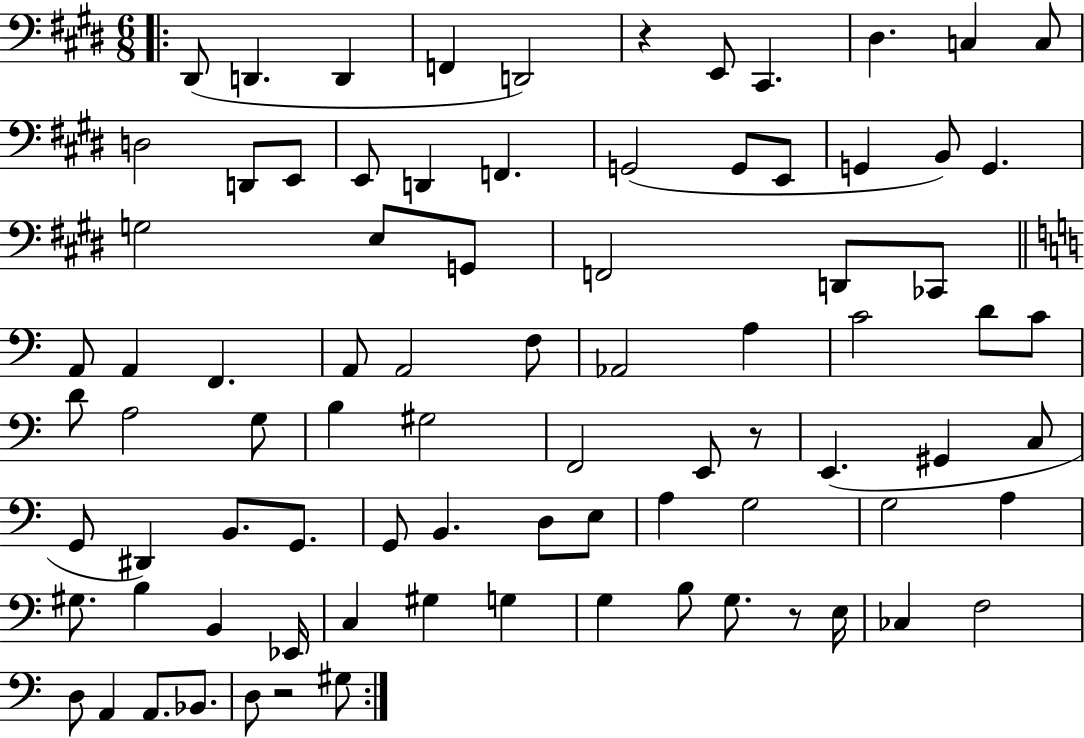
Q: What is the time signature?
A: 6/8